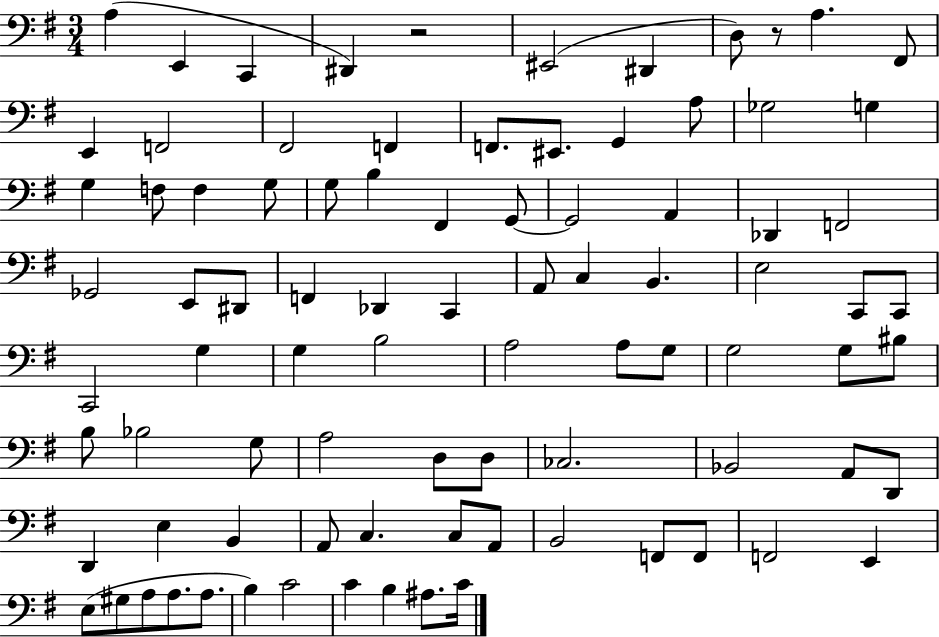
{
  \clef bass
  \numericTimeSignature
  \time 3/4
  \key g \major
  a4( e,4 c,4 | dis,4) r2 | eis,2( dis,4 | d8) r8 a4. fis,8 | \break e,4 f,2 | fis,2 f,4 | f,8. eis,8. g,4 a8 | ges2 g4 | \break g4 f8 f4 g8 | g8 b4 fis,4 g,8~ | g,2 a,4 | des,4 f,2 | \break ges,2 e,8 dis,8 | f,4 des,4 c,4 | a,8 c4 b,4. | e2 c,8 c,8 | \break c,2 g4 | g4 b2 | a2 a8 g8 | g2 g8 bis8 | \break b8 bes2 g8 | a2 d8 d8 | ces2. | bes,2 a,8 d,8 | \break d,4 e4 b,4 | a,8 c4. c8 a,8 | b,2 f,8 f,8 | f,2 e,4 | \break e8( gis8 a8 a8. a8. | b4) c'2 | c'4 b4 ais8. c'16 | \bar "|."
}